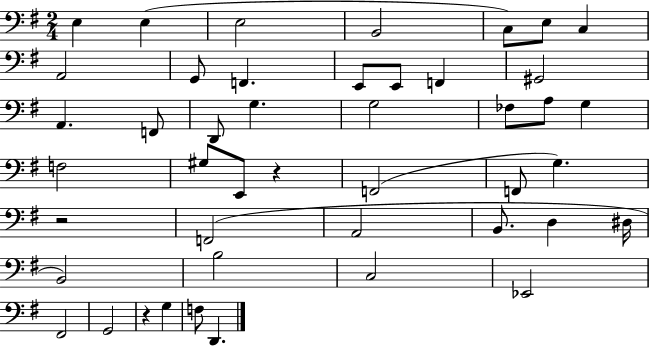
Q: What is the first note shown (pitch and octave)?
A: E3